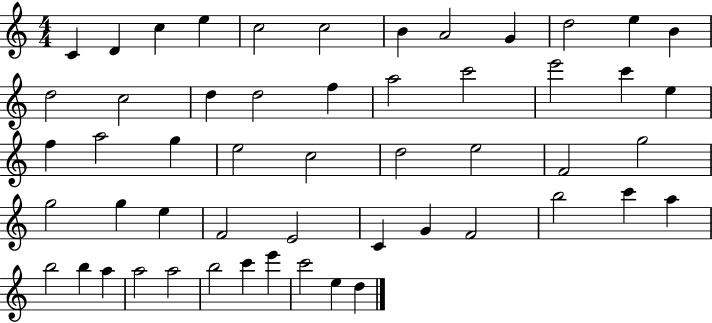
C4/q D4/q C5/q E5/q C5/h C5/h B4/q A4/h G4/q D5/h E5/q B4/q D5/h C5/h D5/q D5/h F5/q A5/h C6/h E6/h C6/q E5/q F5/q A5/h G5/q E5/h C5/h D5/h E5/h F4/h G5/h G5/h G5/q E5/q F4/h E4/h C4/q G4/q F4/h B5/h C6/q A5/q B5/h B5/q A5/q A5/h A5/h B5/h C6/q E6/q C6/h E5/q D5/q